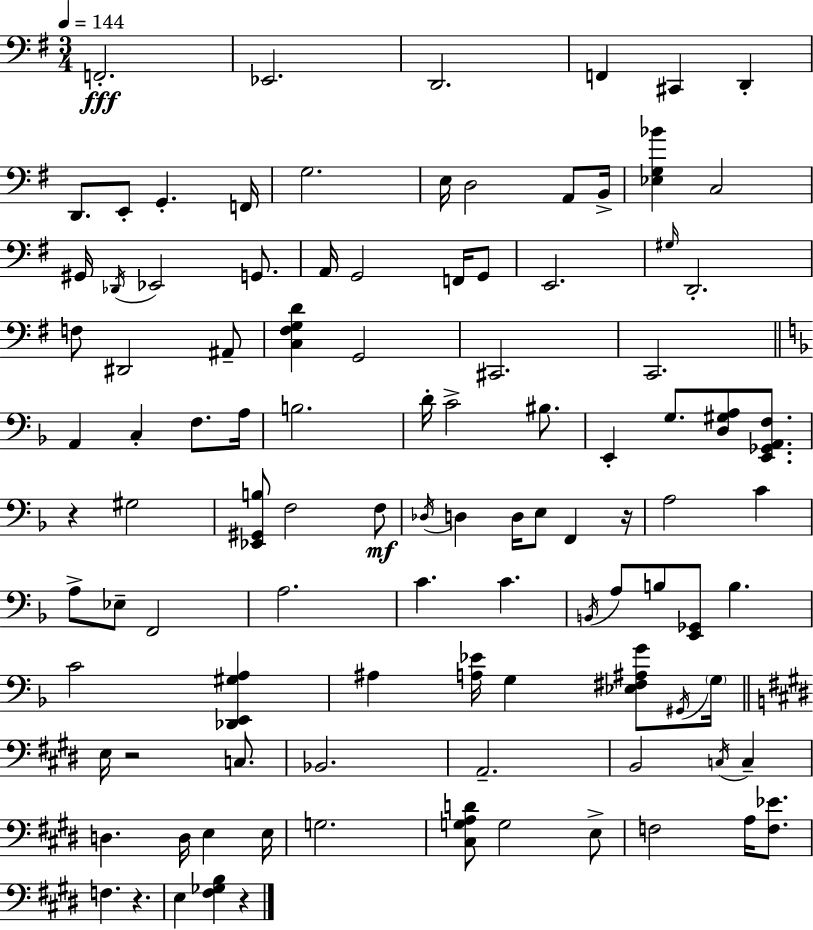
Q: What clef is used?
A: bass